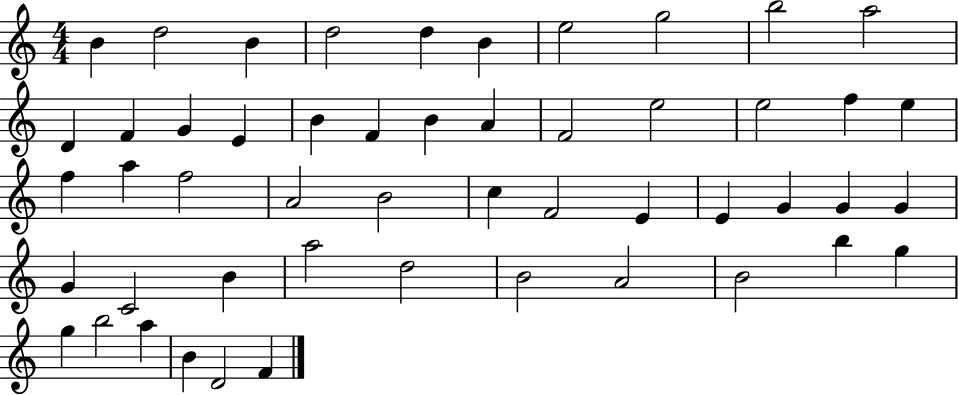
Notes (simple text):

B4/q D5/h B4/q D5/h D5/q B4/q E5/h G5/h B5/h A5/h D4/q F4/q G4/q E4/q B4/q F4/q B4/q A4/q F4/h E5/h E5/h F5/q E5/q F5/q A5/q F5/h A4/h B4/h C5/q F4/h E4/q E4/q G4/q G4/q G4/q G4/q C4/h B4/q A5/h D5/h B4/h A4/h B4/h B5/q G5/q G5/q B5/h A5/q B4/q D4/h F4/q